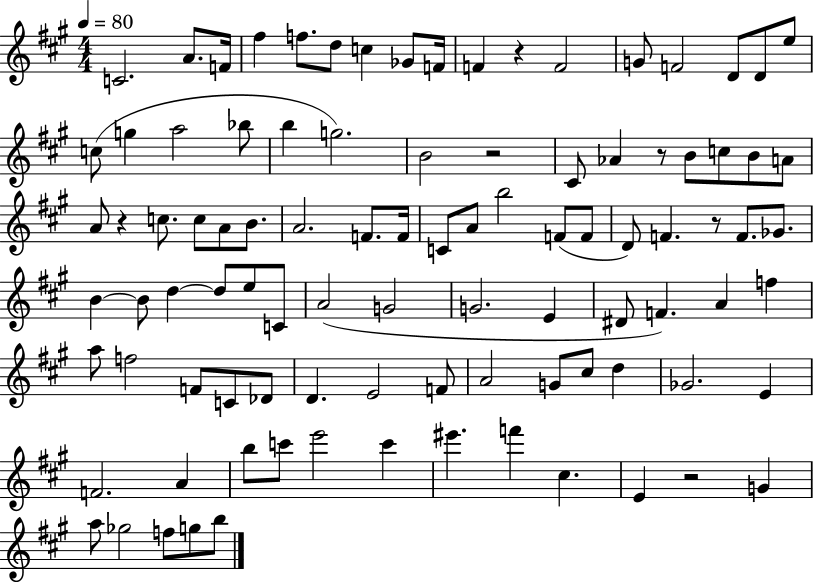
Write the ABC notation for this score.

X:1
T:
M:4/4
L:1/8
Q:1/4=80
K:A
=C6 A3/2 =F/2 | f2 =f3/2 d =c2 _G =F/2 | =F2 z2 =F4 | =G =F4 D D e |
(=c =g2 a4 _b | b2 =g6) | B4 z4 | C _A2 z B =c B =A |
A z2 =c3/2 =c A B3/2 | A6 =F3/2 =F/2 | =C A b4 (=F =F | D) =F3 z =F3/2 _G3/2 |
B2- B d2- d e =C | (A4 =G4 | =G6 E2 | ^D =F3) A2 =f2 |
a =f4 =F =C _D | D3 E4 =F | A4 =G c d2 | _G6 E2 |
=F6 A2 | b =c' e'4 =c'2 | ^e'3 =f'2 c3 | E2 z4 =G2 |
a _g4 =f =g b |]